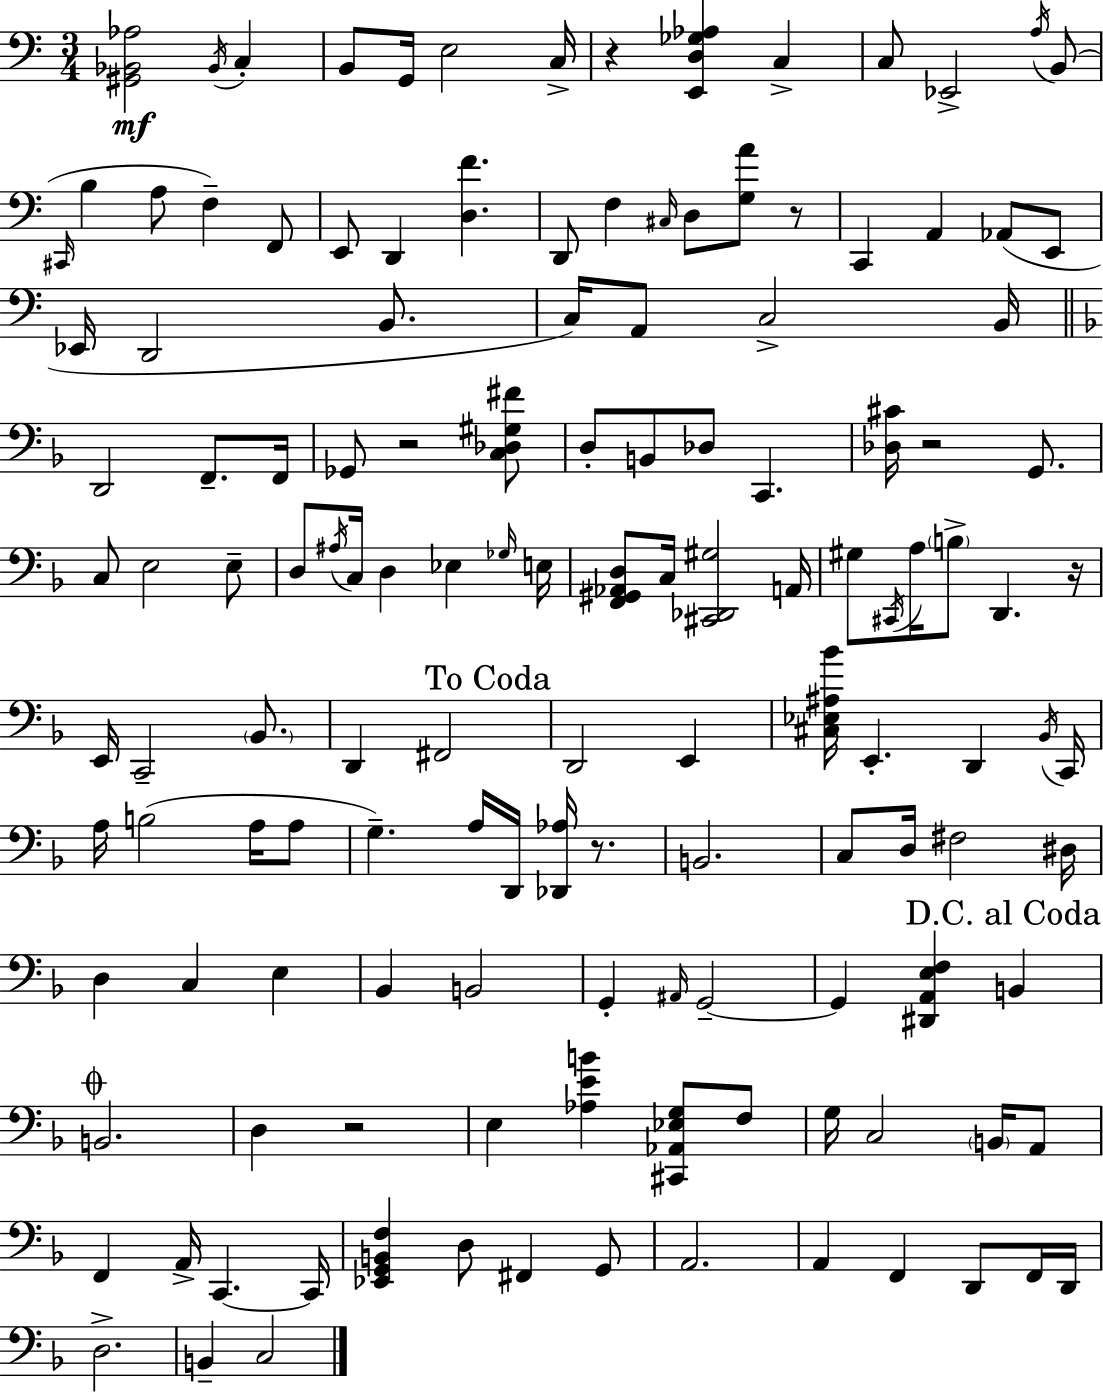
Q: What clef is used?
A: bass